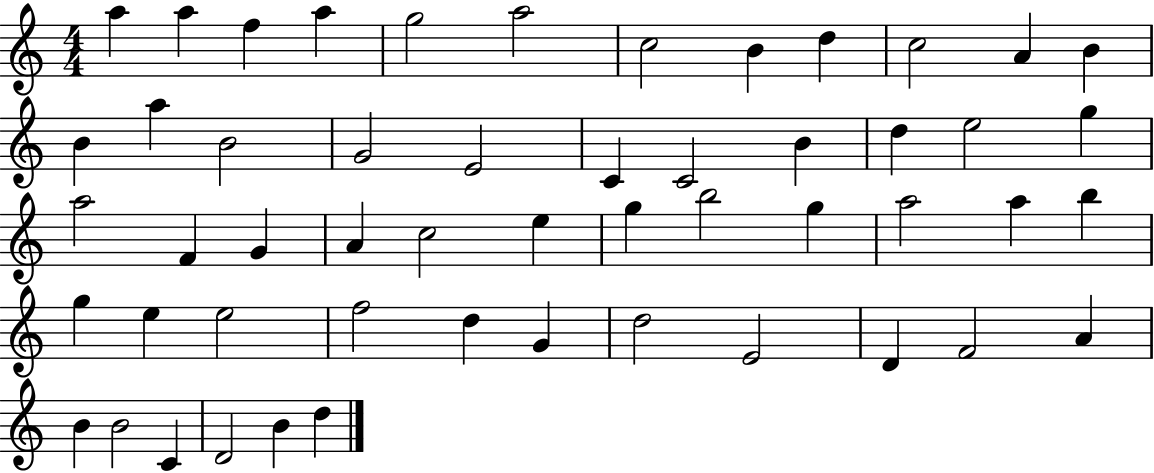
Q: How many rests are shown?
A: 0